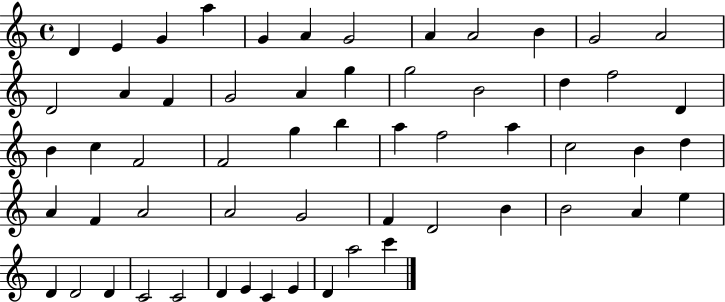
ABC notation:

X:1
T:
M:C
L:1/8
K:C
D2 E2 G2 a2 | G2 A2 G4 | A2 A4 B2 | G4 A4 |
D4 A2 F2 | G4 A2 g2 | g4 B4 | d2 f4 D2 |
B2 c2 F4 | F4 g2 b2 | a2 f4 a2 | c4 B2 d2 |
A2 F2 A4 | A4 G4 | F2 D4 B2 | B4 A2 e2 |
D2 D4 D2 | C4 C4 | D2 E2 C2 E2 | D2 a4 c'2 |]